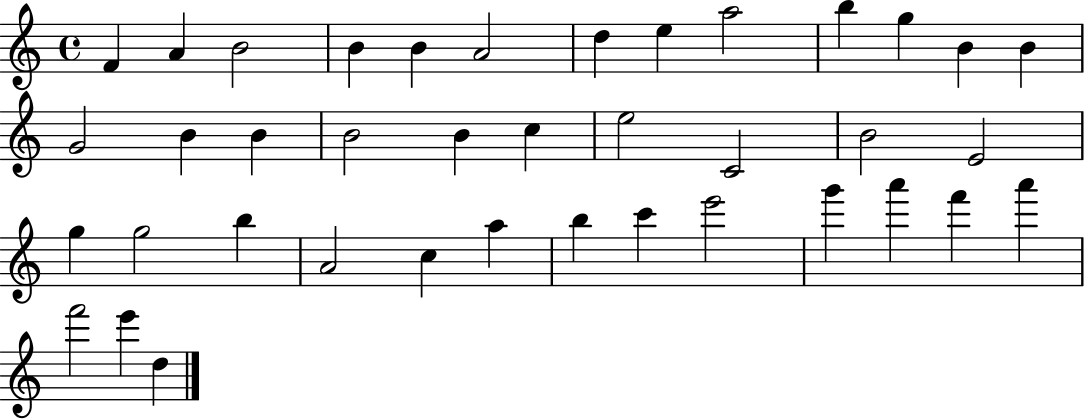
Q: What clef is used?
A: treble